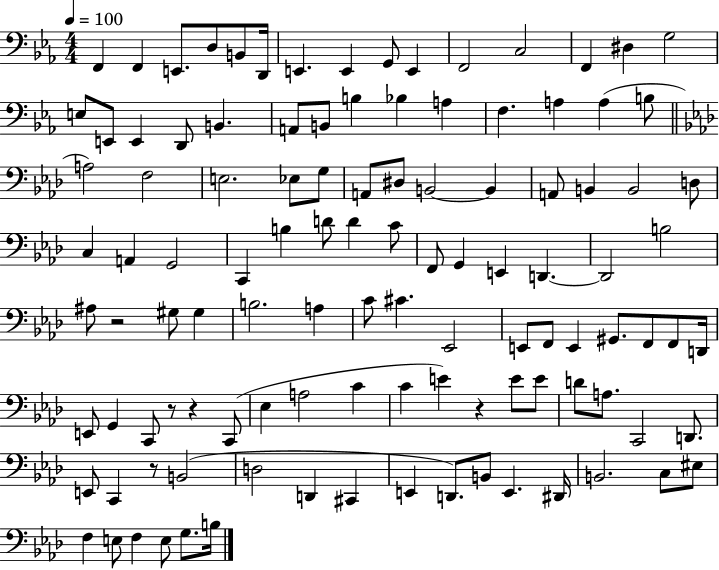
F2/q F2/q E2/e. D3/e B2/e D2/s E2/q. E2/q G2/e E2/q F2/h C3/h F2/q D#3/q G3/h E3/e E2/e E2/q D2/e B2/q. A2/e B2/e B3/q Bb3/q A3/q F3/q. A3/q A3/q B3/e A3/h F3/h E3/h. Eb3/e G3/e A2/e D#3/e B2/h B2/q A2/e B2/q B2/h D3/e C3/q A2/q G2/h C2/q B3/q D4/e D4/q C4/e F2/e G2/q E2/q D2/q. D2/h B3/h A#3/e R/h G#3/e G#3/q B3/h. A3/q C4/e C#4/q. Eb2/h E2/e F2/e E2/q G#2/e. F2/e F2/e D2/s E2/e G2/q C2/e R/e R/q C2/e Eb3/q A3/h C4/q C4/q E4/q R/q E4/e E4/e D4/e A3/e. C2/h D2/e. E2/e C2/q R/e B2/h D3/h D2/q C#2/q E2/q D2/e. B2/e E2/q. D#2/s B2/h. C3/e E#3/e F3/q E3/e F3/q E3/e G3/e. B3/s